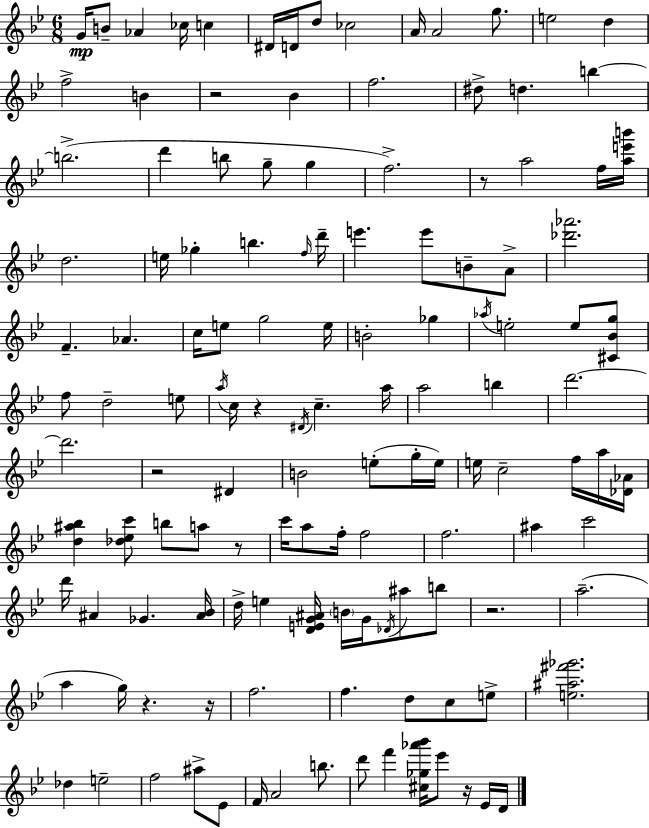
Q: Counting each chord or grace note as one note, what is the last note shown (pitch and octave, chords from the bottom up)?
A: D4